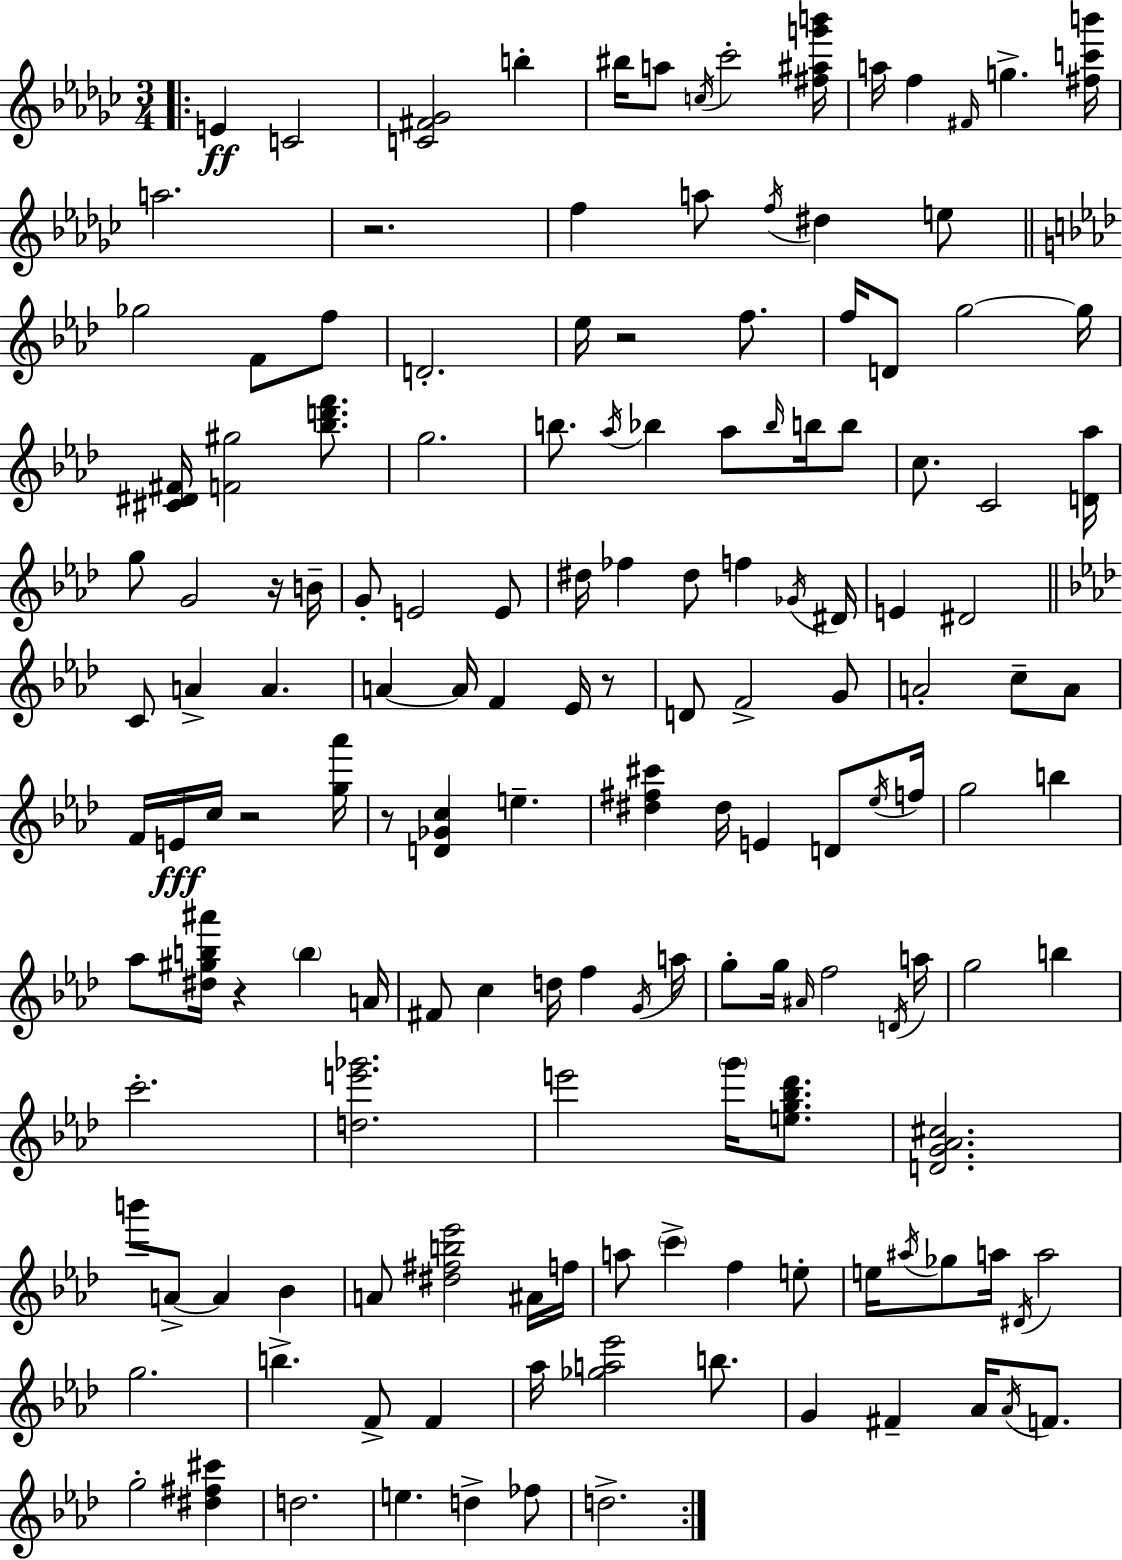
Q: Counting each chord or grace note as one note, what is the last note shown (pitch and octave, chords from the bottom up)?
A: D5